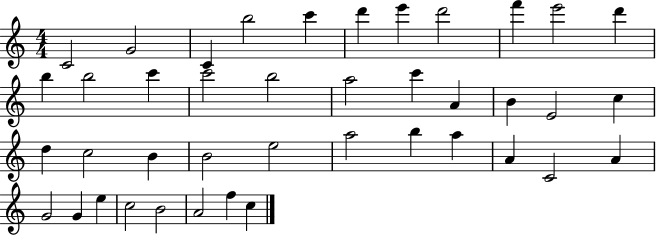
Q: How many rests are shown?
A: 0